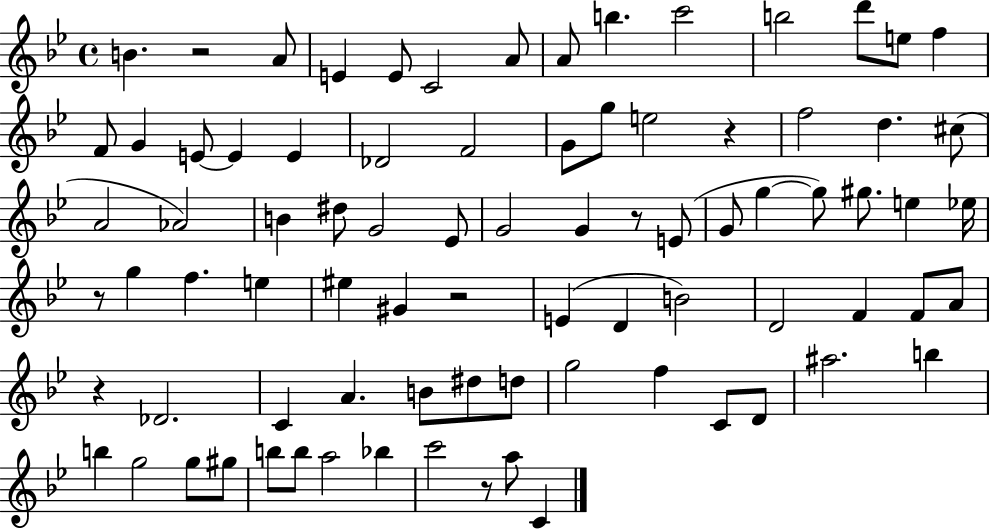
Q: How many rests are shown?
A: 7